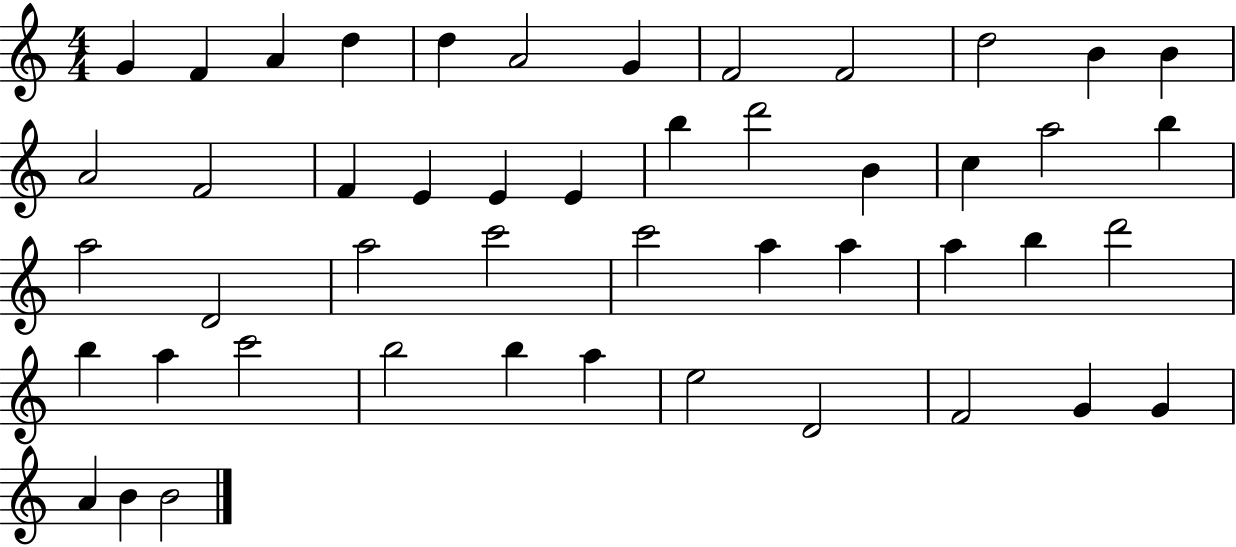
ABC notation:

X:1
T:
M:4/4
L:1/8
K:C
G2 F2 A2 d2 | d2 A4 G2 | F4 F4 | d4 B2 B2 |
A4 F4 | F2 E2 E2 E2 | b2 d'4 B2 | c2 a4 b2 |
a4 D4 | a4 c'4 | c'4 a2 a2 | a2 b2 d'4 |
b2 a2 c'4 | b4 b2 a2 | e4 D4 | F4 G2 G2 |
A2 B2 B4 |]